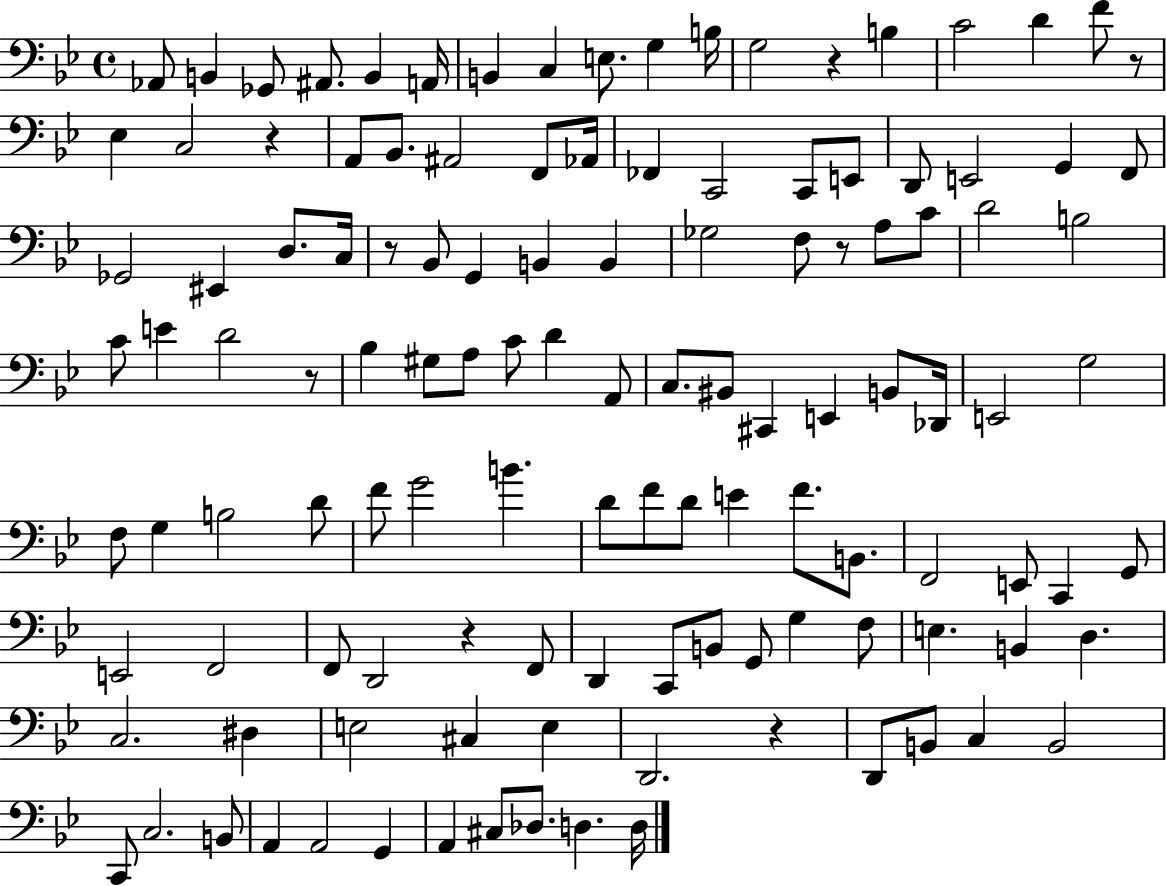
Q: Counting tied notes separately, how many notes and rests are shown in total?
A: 122